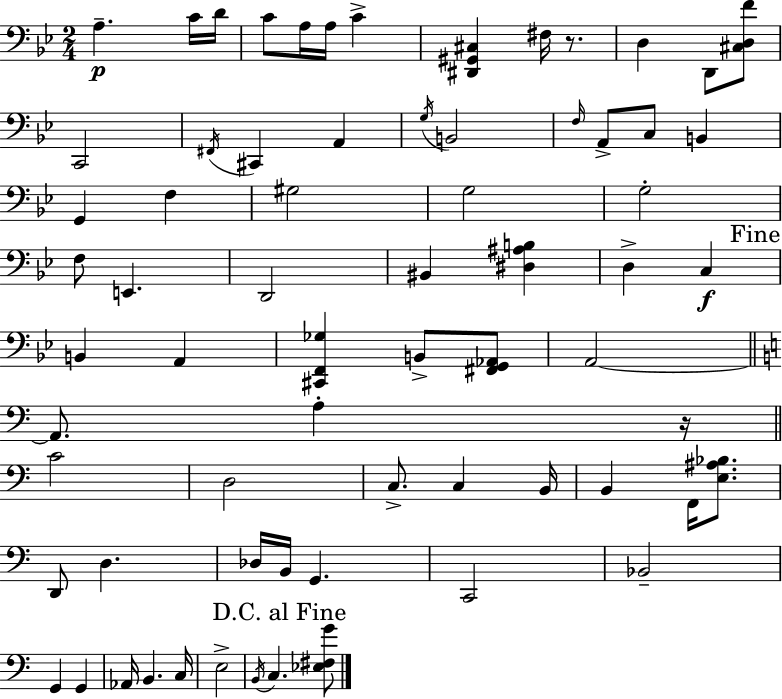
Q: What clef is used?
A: bass